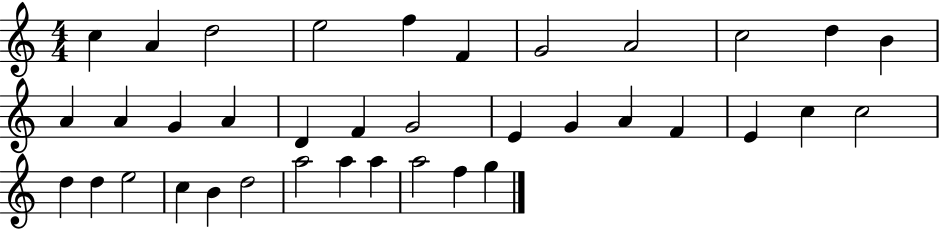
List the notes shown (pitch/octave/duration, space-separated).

C5/q A4/q D5/h E5/h F5/q F4/q G4/h A4/h C5/h D5/q B4/q A4/q A4/q G4/q A4/q D4/q F4/q G4/h E4/q G4/q A4/q F4/q E4/q C5/q C5/h D5/q D5/q E5/h C5/q B4/q D5/h A5/h A5/q A5/q A5/h F5/q G5/q